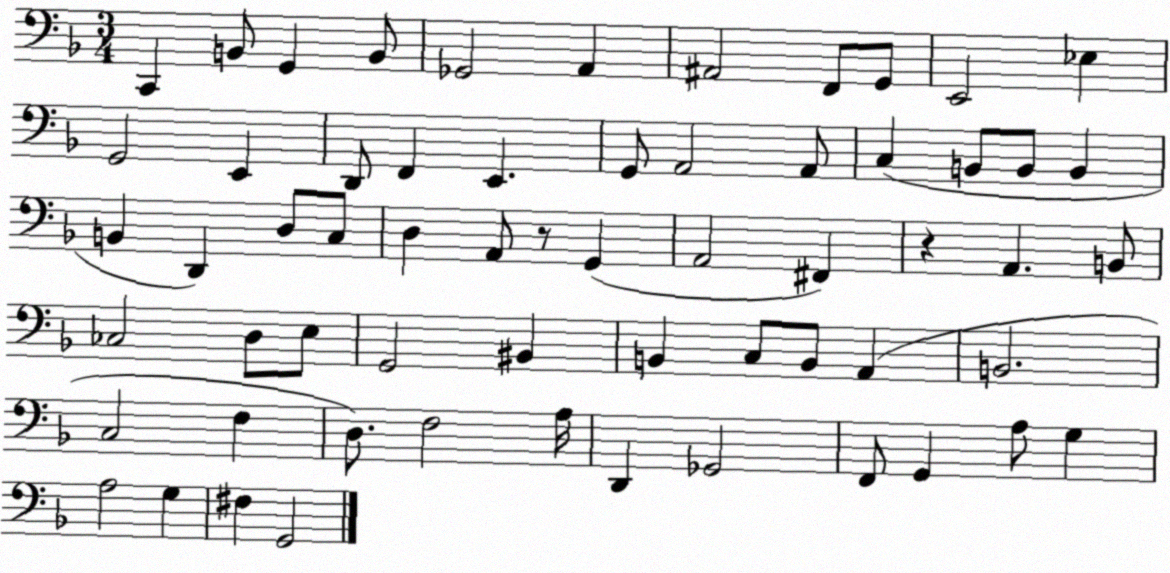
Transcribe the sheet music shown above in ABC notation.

X:1
T:
M:3/4
L:1/8
K:F clef=bass
C,,2 =B,, G,,2 =B,, | _G,,4 A,,2 | ^A,,4 F,, G,, | E,,4 _E,2 |
G,,4 E,,2 | D,, F,,2 E,,3 | G,, A,,4 A,, | (C,2 =B,, =B,, =B,,2 |
=B,,2 D,,2) D, C, | D,2 A,, z (G,,2 | A,,4 ^F,,2) | z2 A,,3 =B,, |
_C,4 D, E, | G,,4 ^B,,2 | =B,,2 C, =B,, (A,,2 | =B,,6 |
C,4 F,2 | D,3/2) F,4 A,/2 | D,,2 _G,,4 | F,, G,,2 A, G,2 |
A,4 G,2 | ^F,2 G,,4 |]